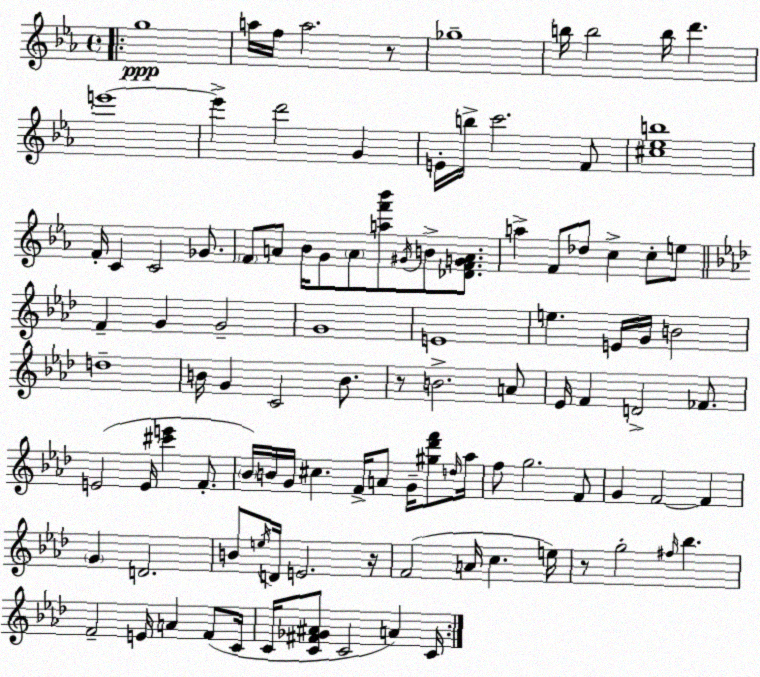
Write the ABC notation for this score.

X:1
T:
M:C
L:1/8
K:Cm
|: !ppp!g8 | =a/2 f/2 =a6 z | !tenuto!_g8 | =b/2 =b4 =b/2 d'3 |
=e'8- | !accent!=e'2 d'4 G2 | .=E/2 !accent!=b/2 c'6 F | [^ce=b]8 |
.F/2 C2 C4 _G3/2 | F =A B/2 G =A [=af'b'] {/^G/2} !accent!=B [_DF=G=A]3/2 | !accent!=a2 F _d !accent!c2 .c =e ||
K:Ab
!tenuto!F2 G2 !tenuto!G4 | G8 | =E8 | =e3 =E/2 G/2 =B4 |
!tenuto!=d8 | =B/2 G2 C4 =B3/2 | z !accent!=B6 =A | E/2 F2 !accent!=D4 _F3/2 |
(=E4 =E/2 [^c'=e']2 .F3/2 | B/2) =B/2 G/2 ^c3 !accent!F/2 =A !tenuto!G/2 [^gd'f'] {=d/2} _a/2 | f g6 F | G2 F4- F2 |
G2 =D6 | =B {/=e/2} =D/2 =E6 z/2 | (F4 =A/2 c3 =e/2) | z .g4 {^f/2} b3 |
!tenuto!F4 =E/2 =A2 (F C/2 | C/2 [C^F_G^A] C4 =A2) C/2 :|